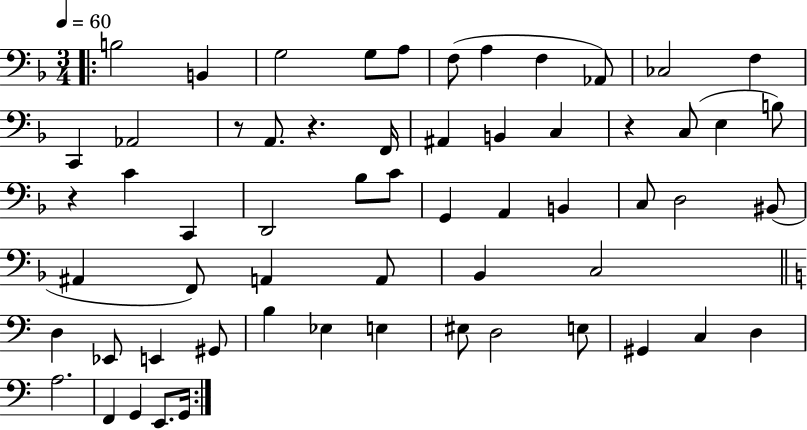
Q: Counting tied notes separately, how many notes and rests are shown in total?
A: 60